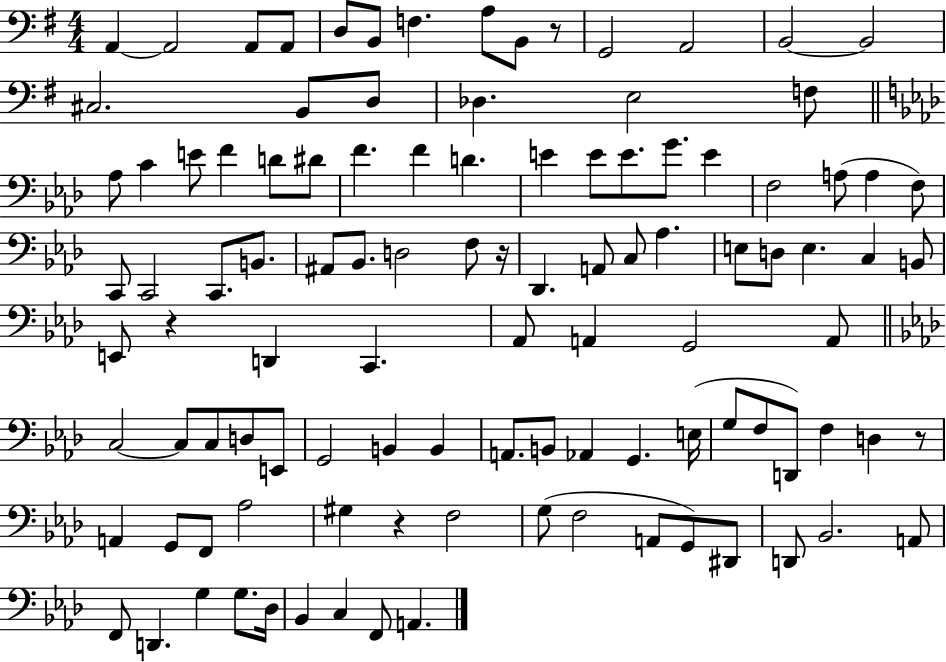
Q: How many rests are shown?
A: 5